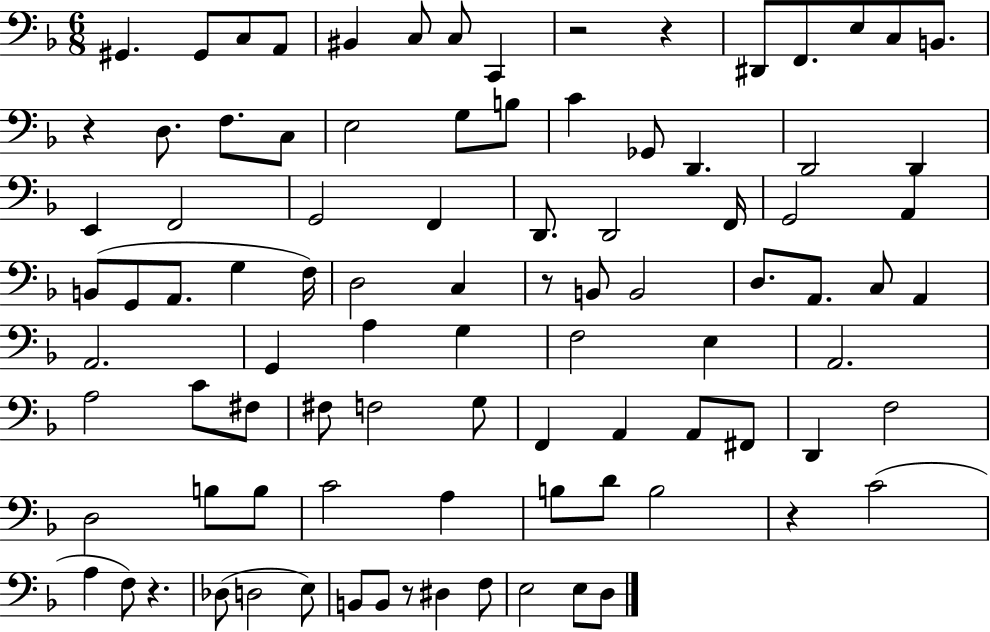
X:1
T:
M:6/8
L:1/8
K:F clef=bass
^G,,3 ^G,, C, A,, | ^B,,2 C, C, C,,2 | z4 z2 | ^D,, F,,3/2 E, C, =B,,3/2 |
z2 D,3/2 F,3/2 C, | E,4 G, =B, | C2 _G,, D,,3 | D,,4 D,,2 |
E,,2 F,,4 | G,,4 F,,2 | D,,3/2 D,,4 F,,/2 | G,,4 A,,2 |
(=B,, G,, A,,3/2 G,2 F,/2) | D,4 C,2 | z =B,, =B,,4 | D,3/2 A,,3/2 C, A,,2 |
A,,6 | G,,2 A,2 G,2 | F,4 E,2 | A,,6 |
A,4 C ^F, | ^F, =F,4 G, | F,,2 A,,2 A,, ^F,, | D,,2 F,4 |
D,4 =B, =B, | C4 A,2 | =B, D =B,4 | z2 (C4 |
A,2 F,) z3 | (_D, =D,4 E,) | =B,, =B,, z ^D,2 F, | E,4 E, D, |]